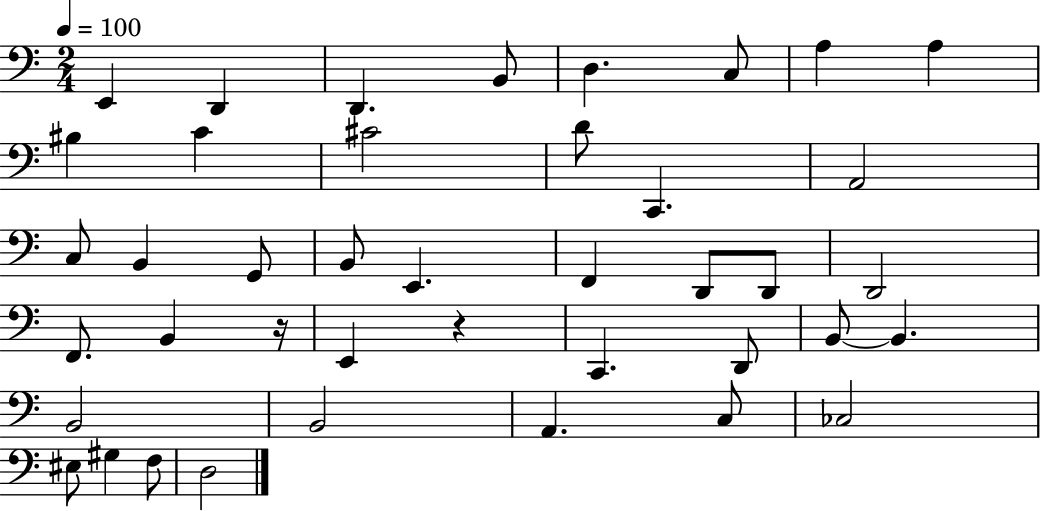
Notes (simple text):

E2/q D2/q D2/q. B2/e D3/q. C3/e A3/q A3/q B#3/q C4/q C#4/h D4/e C2/q. A2/h C3/e B2/q G2/e B2/e E2/q. F2/q D2/e D2/e D2/h F2/e. B2/q R/s E2/q R/q C2/q. D2/e B2/e B2/q. B2/h B2/h A2/q. C3/e Cb3/h E#3/e G#3/q F3/e D3/h